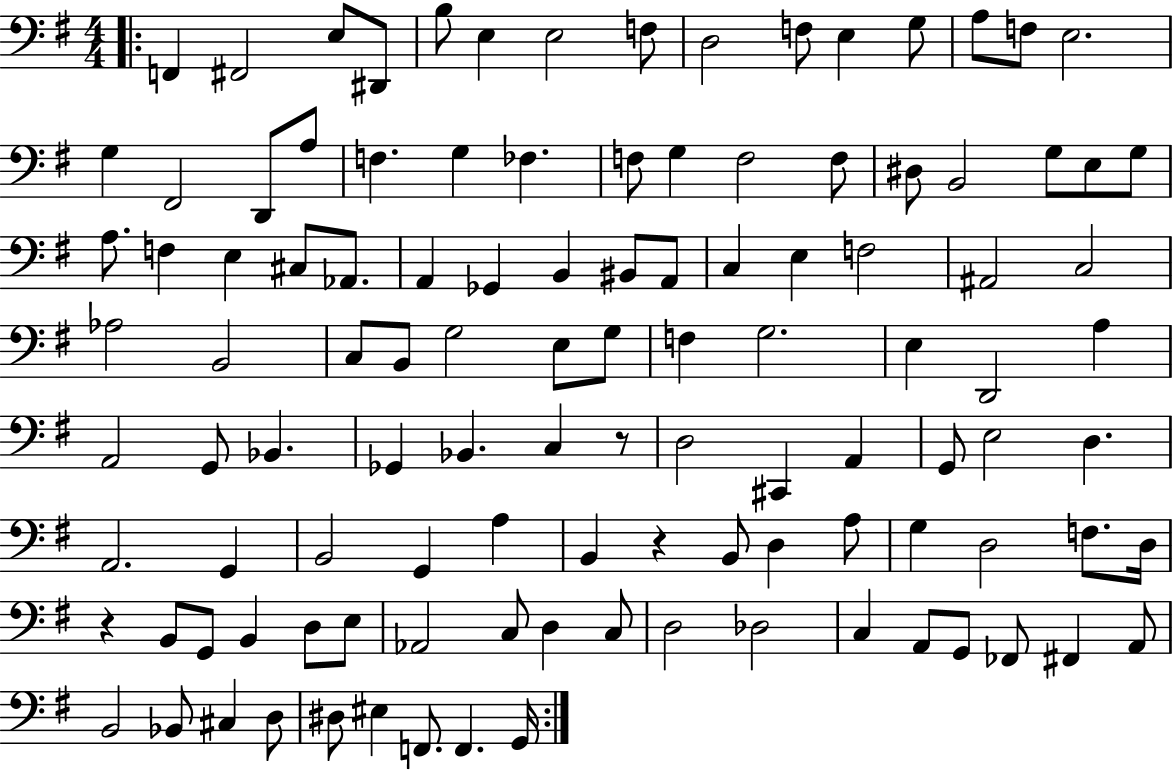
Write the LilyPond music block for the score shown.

{
  \clef bass
  \numericTimeSignature
  \time 4/4
  \key g \major
  \repeat volta 2 { \bar ".|:" f,4 fis,2 e8 dis,8 | b8 e4 e2 f8 | d2 f8 e4 g8 | a8 f8 e2. | \break g4 fis,2 d,8 a8 | f4. g4 fes4. | f8 g4 f2 f8 | dis8 b,2 g8 e8 g8 | \break a8. f4 e4 cis8 aes,8. | a,4 ges,4 b,4 bis,8 a,8 | c4 e4 f2 | ais,2 c2 | \break aes2 b,2 | c8 b,8 g2 e8 g8 | f4 g2. | e4 d,2 a4 | \break a,2 g,8 bes,4. | ges,4 bes,4. c4 r8 | d2 cis,4 a,4 | g,8 e2 d4. | \break a,2. g,4 | b,2 g,4 a4 | b,4 r4 b,8 d4 a8 | g4 d2 f8. d16 | \break r4 b,8 g,8 b,4 d8 e8 | aes,2 c8 d4 c8 | d2 des2 | c4 a,8 g,8 fes,8 fis,4 a,8 | \break b,2 bes,8 cis4 d8 | dis8 eis4 f,8. f,4. g,16 | }
}